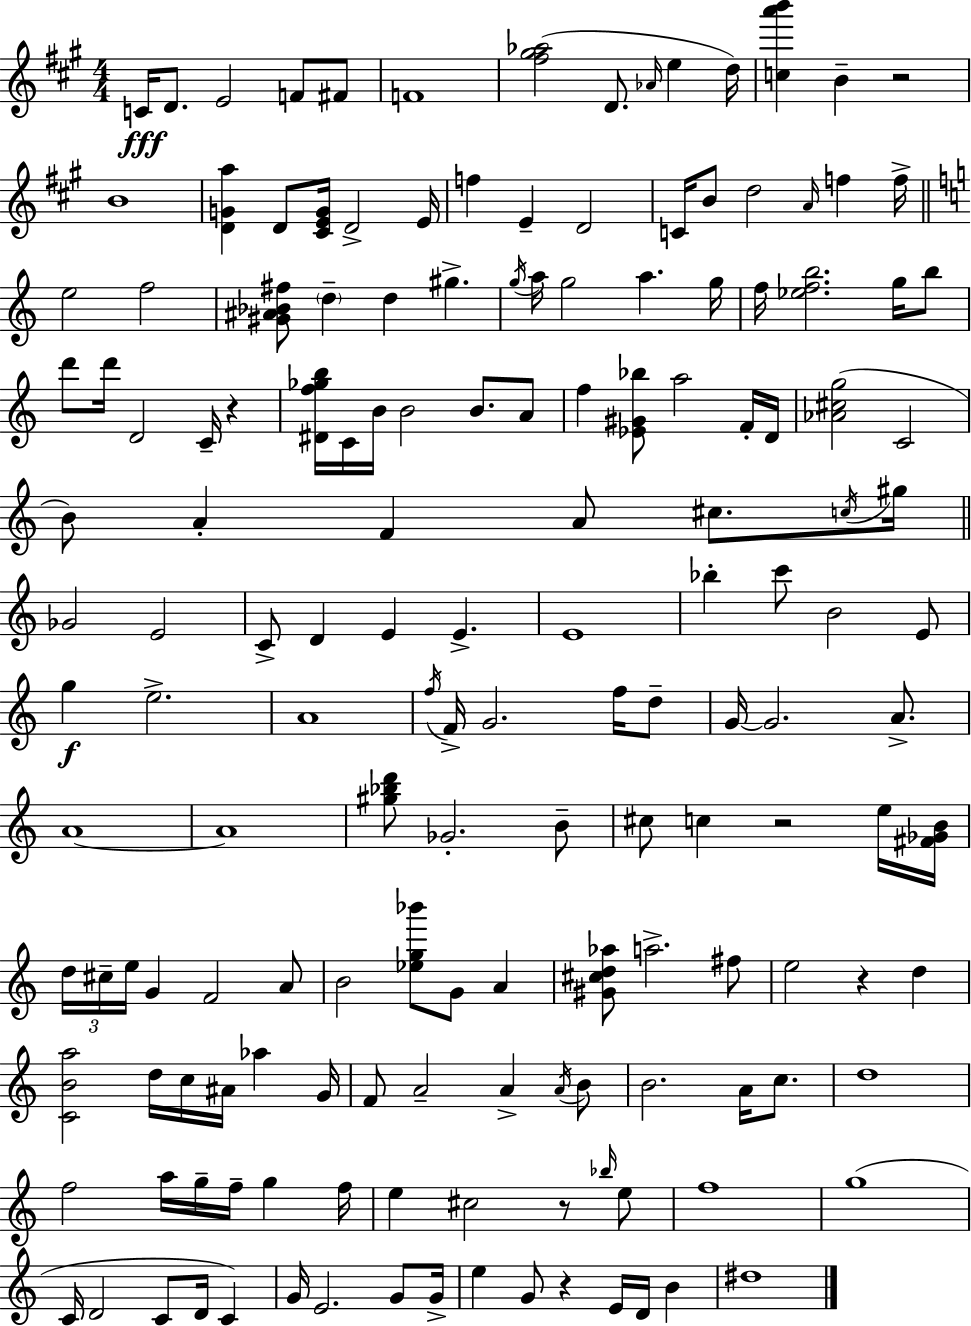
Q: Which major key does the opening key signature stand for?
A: A major